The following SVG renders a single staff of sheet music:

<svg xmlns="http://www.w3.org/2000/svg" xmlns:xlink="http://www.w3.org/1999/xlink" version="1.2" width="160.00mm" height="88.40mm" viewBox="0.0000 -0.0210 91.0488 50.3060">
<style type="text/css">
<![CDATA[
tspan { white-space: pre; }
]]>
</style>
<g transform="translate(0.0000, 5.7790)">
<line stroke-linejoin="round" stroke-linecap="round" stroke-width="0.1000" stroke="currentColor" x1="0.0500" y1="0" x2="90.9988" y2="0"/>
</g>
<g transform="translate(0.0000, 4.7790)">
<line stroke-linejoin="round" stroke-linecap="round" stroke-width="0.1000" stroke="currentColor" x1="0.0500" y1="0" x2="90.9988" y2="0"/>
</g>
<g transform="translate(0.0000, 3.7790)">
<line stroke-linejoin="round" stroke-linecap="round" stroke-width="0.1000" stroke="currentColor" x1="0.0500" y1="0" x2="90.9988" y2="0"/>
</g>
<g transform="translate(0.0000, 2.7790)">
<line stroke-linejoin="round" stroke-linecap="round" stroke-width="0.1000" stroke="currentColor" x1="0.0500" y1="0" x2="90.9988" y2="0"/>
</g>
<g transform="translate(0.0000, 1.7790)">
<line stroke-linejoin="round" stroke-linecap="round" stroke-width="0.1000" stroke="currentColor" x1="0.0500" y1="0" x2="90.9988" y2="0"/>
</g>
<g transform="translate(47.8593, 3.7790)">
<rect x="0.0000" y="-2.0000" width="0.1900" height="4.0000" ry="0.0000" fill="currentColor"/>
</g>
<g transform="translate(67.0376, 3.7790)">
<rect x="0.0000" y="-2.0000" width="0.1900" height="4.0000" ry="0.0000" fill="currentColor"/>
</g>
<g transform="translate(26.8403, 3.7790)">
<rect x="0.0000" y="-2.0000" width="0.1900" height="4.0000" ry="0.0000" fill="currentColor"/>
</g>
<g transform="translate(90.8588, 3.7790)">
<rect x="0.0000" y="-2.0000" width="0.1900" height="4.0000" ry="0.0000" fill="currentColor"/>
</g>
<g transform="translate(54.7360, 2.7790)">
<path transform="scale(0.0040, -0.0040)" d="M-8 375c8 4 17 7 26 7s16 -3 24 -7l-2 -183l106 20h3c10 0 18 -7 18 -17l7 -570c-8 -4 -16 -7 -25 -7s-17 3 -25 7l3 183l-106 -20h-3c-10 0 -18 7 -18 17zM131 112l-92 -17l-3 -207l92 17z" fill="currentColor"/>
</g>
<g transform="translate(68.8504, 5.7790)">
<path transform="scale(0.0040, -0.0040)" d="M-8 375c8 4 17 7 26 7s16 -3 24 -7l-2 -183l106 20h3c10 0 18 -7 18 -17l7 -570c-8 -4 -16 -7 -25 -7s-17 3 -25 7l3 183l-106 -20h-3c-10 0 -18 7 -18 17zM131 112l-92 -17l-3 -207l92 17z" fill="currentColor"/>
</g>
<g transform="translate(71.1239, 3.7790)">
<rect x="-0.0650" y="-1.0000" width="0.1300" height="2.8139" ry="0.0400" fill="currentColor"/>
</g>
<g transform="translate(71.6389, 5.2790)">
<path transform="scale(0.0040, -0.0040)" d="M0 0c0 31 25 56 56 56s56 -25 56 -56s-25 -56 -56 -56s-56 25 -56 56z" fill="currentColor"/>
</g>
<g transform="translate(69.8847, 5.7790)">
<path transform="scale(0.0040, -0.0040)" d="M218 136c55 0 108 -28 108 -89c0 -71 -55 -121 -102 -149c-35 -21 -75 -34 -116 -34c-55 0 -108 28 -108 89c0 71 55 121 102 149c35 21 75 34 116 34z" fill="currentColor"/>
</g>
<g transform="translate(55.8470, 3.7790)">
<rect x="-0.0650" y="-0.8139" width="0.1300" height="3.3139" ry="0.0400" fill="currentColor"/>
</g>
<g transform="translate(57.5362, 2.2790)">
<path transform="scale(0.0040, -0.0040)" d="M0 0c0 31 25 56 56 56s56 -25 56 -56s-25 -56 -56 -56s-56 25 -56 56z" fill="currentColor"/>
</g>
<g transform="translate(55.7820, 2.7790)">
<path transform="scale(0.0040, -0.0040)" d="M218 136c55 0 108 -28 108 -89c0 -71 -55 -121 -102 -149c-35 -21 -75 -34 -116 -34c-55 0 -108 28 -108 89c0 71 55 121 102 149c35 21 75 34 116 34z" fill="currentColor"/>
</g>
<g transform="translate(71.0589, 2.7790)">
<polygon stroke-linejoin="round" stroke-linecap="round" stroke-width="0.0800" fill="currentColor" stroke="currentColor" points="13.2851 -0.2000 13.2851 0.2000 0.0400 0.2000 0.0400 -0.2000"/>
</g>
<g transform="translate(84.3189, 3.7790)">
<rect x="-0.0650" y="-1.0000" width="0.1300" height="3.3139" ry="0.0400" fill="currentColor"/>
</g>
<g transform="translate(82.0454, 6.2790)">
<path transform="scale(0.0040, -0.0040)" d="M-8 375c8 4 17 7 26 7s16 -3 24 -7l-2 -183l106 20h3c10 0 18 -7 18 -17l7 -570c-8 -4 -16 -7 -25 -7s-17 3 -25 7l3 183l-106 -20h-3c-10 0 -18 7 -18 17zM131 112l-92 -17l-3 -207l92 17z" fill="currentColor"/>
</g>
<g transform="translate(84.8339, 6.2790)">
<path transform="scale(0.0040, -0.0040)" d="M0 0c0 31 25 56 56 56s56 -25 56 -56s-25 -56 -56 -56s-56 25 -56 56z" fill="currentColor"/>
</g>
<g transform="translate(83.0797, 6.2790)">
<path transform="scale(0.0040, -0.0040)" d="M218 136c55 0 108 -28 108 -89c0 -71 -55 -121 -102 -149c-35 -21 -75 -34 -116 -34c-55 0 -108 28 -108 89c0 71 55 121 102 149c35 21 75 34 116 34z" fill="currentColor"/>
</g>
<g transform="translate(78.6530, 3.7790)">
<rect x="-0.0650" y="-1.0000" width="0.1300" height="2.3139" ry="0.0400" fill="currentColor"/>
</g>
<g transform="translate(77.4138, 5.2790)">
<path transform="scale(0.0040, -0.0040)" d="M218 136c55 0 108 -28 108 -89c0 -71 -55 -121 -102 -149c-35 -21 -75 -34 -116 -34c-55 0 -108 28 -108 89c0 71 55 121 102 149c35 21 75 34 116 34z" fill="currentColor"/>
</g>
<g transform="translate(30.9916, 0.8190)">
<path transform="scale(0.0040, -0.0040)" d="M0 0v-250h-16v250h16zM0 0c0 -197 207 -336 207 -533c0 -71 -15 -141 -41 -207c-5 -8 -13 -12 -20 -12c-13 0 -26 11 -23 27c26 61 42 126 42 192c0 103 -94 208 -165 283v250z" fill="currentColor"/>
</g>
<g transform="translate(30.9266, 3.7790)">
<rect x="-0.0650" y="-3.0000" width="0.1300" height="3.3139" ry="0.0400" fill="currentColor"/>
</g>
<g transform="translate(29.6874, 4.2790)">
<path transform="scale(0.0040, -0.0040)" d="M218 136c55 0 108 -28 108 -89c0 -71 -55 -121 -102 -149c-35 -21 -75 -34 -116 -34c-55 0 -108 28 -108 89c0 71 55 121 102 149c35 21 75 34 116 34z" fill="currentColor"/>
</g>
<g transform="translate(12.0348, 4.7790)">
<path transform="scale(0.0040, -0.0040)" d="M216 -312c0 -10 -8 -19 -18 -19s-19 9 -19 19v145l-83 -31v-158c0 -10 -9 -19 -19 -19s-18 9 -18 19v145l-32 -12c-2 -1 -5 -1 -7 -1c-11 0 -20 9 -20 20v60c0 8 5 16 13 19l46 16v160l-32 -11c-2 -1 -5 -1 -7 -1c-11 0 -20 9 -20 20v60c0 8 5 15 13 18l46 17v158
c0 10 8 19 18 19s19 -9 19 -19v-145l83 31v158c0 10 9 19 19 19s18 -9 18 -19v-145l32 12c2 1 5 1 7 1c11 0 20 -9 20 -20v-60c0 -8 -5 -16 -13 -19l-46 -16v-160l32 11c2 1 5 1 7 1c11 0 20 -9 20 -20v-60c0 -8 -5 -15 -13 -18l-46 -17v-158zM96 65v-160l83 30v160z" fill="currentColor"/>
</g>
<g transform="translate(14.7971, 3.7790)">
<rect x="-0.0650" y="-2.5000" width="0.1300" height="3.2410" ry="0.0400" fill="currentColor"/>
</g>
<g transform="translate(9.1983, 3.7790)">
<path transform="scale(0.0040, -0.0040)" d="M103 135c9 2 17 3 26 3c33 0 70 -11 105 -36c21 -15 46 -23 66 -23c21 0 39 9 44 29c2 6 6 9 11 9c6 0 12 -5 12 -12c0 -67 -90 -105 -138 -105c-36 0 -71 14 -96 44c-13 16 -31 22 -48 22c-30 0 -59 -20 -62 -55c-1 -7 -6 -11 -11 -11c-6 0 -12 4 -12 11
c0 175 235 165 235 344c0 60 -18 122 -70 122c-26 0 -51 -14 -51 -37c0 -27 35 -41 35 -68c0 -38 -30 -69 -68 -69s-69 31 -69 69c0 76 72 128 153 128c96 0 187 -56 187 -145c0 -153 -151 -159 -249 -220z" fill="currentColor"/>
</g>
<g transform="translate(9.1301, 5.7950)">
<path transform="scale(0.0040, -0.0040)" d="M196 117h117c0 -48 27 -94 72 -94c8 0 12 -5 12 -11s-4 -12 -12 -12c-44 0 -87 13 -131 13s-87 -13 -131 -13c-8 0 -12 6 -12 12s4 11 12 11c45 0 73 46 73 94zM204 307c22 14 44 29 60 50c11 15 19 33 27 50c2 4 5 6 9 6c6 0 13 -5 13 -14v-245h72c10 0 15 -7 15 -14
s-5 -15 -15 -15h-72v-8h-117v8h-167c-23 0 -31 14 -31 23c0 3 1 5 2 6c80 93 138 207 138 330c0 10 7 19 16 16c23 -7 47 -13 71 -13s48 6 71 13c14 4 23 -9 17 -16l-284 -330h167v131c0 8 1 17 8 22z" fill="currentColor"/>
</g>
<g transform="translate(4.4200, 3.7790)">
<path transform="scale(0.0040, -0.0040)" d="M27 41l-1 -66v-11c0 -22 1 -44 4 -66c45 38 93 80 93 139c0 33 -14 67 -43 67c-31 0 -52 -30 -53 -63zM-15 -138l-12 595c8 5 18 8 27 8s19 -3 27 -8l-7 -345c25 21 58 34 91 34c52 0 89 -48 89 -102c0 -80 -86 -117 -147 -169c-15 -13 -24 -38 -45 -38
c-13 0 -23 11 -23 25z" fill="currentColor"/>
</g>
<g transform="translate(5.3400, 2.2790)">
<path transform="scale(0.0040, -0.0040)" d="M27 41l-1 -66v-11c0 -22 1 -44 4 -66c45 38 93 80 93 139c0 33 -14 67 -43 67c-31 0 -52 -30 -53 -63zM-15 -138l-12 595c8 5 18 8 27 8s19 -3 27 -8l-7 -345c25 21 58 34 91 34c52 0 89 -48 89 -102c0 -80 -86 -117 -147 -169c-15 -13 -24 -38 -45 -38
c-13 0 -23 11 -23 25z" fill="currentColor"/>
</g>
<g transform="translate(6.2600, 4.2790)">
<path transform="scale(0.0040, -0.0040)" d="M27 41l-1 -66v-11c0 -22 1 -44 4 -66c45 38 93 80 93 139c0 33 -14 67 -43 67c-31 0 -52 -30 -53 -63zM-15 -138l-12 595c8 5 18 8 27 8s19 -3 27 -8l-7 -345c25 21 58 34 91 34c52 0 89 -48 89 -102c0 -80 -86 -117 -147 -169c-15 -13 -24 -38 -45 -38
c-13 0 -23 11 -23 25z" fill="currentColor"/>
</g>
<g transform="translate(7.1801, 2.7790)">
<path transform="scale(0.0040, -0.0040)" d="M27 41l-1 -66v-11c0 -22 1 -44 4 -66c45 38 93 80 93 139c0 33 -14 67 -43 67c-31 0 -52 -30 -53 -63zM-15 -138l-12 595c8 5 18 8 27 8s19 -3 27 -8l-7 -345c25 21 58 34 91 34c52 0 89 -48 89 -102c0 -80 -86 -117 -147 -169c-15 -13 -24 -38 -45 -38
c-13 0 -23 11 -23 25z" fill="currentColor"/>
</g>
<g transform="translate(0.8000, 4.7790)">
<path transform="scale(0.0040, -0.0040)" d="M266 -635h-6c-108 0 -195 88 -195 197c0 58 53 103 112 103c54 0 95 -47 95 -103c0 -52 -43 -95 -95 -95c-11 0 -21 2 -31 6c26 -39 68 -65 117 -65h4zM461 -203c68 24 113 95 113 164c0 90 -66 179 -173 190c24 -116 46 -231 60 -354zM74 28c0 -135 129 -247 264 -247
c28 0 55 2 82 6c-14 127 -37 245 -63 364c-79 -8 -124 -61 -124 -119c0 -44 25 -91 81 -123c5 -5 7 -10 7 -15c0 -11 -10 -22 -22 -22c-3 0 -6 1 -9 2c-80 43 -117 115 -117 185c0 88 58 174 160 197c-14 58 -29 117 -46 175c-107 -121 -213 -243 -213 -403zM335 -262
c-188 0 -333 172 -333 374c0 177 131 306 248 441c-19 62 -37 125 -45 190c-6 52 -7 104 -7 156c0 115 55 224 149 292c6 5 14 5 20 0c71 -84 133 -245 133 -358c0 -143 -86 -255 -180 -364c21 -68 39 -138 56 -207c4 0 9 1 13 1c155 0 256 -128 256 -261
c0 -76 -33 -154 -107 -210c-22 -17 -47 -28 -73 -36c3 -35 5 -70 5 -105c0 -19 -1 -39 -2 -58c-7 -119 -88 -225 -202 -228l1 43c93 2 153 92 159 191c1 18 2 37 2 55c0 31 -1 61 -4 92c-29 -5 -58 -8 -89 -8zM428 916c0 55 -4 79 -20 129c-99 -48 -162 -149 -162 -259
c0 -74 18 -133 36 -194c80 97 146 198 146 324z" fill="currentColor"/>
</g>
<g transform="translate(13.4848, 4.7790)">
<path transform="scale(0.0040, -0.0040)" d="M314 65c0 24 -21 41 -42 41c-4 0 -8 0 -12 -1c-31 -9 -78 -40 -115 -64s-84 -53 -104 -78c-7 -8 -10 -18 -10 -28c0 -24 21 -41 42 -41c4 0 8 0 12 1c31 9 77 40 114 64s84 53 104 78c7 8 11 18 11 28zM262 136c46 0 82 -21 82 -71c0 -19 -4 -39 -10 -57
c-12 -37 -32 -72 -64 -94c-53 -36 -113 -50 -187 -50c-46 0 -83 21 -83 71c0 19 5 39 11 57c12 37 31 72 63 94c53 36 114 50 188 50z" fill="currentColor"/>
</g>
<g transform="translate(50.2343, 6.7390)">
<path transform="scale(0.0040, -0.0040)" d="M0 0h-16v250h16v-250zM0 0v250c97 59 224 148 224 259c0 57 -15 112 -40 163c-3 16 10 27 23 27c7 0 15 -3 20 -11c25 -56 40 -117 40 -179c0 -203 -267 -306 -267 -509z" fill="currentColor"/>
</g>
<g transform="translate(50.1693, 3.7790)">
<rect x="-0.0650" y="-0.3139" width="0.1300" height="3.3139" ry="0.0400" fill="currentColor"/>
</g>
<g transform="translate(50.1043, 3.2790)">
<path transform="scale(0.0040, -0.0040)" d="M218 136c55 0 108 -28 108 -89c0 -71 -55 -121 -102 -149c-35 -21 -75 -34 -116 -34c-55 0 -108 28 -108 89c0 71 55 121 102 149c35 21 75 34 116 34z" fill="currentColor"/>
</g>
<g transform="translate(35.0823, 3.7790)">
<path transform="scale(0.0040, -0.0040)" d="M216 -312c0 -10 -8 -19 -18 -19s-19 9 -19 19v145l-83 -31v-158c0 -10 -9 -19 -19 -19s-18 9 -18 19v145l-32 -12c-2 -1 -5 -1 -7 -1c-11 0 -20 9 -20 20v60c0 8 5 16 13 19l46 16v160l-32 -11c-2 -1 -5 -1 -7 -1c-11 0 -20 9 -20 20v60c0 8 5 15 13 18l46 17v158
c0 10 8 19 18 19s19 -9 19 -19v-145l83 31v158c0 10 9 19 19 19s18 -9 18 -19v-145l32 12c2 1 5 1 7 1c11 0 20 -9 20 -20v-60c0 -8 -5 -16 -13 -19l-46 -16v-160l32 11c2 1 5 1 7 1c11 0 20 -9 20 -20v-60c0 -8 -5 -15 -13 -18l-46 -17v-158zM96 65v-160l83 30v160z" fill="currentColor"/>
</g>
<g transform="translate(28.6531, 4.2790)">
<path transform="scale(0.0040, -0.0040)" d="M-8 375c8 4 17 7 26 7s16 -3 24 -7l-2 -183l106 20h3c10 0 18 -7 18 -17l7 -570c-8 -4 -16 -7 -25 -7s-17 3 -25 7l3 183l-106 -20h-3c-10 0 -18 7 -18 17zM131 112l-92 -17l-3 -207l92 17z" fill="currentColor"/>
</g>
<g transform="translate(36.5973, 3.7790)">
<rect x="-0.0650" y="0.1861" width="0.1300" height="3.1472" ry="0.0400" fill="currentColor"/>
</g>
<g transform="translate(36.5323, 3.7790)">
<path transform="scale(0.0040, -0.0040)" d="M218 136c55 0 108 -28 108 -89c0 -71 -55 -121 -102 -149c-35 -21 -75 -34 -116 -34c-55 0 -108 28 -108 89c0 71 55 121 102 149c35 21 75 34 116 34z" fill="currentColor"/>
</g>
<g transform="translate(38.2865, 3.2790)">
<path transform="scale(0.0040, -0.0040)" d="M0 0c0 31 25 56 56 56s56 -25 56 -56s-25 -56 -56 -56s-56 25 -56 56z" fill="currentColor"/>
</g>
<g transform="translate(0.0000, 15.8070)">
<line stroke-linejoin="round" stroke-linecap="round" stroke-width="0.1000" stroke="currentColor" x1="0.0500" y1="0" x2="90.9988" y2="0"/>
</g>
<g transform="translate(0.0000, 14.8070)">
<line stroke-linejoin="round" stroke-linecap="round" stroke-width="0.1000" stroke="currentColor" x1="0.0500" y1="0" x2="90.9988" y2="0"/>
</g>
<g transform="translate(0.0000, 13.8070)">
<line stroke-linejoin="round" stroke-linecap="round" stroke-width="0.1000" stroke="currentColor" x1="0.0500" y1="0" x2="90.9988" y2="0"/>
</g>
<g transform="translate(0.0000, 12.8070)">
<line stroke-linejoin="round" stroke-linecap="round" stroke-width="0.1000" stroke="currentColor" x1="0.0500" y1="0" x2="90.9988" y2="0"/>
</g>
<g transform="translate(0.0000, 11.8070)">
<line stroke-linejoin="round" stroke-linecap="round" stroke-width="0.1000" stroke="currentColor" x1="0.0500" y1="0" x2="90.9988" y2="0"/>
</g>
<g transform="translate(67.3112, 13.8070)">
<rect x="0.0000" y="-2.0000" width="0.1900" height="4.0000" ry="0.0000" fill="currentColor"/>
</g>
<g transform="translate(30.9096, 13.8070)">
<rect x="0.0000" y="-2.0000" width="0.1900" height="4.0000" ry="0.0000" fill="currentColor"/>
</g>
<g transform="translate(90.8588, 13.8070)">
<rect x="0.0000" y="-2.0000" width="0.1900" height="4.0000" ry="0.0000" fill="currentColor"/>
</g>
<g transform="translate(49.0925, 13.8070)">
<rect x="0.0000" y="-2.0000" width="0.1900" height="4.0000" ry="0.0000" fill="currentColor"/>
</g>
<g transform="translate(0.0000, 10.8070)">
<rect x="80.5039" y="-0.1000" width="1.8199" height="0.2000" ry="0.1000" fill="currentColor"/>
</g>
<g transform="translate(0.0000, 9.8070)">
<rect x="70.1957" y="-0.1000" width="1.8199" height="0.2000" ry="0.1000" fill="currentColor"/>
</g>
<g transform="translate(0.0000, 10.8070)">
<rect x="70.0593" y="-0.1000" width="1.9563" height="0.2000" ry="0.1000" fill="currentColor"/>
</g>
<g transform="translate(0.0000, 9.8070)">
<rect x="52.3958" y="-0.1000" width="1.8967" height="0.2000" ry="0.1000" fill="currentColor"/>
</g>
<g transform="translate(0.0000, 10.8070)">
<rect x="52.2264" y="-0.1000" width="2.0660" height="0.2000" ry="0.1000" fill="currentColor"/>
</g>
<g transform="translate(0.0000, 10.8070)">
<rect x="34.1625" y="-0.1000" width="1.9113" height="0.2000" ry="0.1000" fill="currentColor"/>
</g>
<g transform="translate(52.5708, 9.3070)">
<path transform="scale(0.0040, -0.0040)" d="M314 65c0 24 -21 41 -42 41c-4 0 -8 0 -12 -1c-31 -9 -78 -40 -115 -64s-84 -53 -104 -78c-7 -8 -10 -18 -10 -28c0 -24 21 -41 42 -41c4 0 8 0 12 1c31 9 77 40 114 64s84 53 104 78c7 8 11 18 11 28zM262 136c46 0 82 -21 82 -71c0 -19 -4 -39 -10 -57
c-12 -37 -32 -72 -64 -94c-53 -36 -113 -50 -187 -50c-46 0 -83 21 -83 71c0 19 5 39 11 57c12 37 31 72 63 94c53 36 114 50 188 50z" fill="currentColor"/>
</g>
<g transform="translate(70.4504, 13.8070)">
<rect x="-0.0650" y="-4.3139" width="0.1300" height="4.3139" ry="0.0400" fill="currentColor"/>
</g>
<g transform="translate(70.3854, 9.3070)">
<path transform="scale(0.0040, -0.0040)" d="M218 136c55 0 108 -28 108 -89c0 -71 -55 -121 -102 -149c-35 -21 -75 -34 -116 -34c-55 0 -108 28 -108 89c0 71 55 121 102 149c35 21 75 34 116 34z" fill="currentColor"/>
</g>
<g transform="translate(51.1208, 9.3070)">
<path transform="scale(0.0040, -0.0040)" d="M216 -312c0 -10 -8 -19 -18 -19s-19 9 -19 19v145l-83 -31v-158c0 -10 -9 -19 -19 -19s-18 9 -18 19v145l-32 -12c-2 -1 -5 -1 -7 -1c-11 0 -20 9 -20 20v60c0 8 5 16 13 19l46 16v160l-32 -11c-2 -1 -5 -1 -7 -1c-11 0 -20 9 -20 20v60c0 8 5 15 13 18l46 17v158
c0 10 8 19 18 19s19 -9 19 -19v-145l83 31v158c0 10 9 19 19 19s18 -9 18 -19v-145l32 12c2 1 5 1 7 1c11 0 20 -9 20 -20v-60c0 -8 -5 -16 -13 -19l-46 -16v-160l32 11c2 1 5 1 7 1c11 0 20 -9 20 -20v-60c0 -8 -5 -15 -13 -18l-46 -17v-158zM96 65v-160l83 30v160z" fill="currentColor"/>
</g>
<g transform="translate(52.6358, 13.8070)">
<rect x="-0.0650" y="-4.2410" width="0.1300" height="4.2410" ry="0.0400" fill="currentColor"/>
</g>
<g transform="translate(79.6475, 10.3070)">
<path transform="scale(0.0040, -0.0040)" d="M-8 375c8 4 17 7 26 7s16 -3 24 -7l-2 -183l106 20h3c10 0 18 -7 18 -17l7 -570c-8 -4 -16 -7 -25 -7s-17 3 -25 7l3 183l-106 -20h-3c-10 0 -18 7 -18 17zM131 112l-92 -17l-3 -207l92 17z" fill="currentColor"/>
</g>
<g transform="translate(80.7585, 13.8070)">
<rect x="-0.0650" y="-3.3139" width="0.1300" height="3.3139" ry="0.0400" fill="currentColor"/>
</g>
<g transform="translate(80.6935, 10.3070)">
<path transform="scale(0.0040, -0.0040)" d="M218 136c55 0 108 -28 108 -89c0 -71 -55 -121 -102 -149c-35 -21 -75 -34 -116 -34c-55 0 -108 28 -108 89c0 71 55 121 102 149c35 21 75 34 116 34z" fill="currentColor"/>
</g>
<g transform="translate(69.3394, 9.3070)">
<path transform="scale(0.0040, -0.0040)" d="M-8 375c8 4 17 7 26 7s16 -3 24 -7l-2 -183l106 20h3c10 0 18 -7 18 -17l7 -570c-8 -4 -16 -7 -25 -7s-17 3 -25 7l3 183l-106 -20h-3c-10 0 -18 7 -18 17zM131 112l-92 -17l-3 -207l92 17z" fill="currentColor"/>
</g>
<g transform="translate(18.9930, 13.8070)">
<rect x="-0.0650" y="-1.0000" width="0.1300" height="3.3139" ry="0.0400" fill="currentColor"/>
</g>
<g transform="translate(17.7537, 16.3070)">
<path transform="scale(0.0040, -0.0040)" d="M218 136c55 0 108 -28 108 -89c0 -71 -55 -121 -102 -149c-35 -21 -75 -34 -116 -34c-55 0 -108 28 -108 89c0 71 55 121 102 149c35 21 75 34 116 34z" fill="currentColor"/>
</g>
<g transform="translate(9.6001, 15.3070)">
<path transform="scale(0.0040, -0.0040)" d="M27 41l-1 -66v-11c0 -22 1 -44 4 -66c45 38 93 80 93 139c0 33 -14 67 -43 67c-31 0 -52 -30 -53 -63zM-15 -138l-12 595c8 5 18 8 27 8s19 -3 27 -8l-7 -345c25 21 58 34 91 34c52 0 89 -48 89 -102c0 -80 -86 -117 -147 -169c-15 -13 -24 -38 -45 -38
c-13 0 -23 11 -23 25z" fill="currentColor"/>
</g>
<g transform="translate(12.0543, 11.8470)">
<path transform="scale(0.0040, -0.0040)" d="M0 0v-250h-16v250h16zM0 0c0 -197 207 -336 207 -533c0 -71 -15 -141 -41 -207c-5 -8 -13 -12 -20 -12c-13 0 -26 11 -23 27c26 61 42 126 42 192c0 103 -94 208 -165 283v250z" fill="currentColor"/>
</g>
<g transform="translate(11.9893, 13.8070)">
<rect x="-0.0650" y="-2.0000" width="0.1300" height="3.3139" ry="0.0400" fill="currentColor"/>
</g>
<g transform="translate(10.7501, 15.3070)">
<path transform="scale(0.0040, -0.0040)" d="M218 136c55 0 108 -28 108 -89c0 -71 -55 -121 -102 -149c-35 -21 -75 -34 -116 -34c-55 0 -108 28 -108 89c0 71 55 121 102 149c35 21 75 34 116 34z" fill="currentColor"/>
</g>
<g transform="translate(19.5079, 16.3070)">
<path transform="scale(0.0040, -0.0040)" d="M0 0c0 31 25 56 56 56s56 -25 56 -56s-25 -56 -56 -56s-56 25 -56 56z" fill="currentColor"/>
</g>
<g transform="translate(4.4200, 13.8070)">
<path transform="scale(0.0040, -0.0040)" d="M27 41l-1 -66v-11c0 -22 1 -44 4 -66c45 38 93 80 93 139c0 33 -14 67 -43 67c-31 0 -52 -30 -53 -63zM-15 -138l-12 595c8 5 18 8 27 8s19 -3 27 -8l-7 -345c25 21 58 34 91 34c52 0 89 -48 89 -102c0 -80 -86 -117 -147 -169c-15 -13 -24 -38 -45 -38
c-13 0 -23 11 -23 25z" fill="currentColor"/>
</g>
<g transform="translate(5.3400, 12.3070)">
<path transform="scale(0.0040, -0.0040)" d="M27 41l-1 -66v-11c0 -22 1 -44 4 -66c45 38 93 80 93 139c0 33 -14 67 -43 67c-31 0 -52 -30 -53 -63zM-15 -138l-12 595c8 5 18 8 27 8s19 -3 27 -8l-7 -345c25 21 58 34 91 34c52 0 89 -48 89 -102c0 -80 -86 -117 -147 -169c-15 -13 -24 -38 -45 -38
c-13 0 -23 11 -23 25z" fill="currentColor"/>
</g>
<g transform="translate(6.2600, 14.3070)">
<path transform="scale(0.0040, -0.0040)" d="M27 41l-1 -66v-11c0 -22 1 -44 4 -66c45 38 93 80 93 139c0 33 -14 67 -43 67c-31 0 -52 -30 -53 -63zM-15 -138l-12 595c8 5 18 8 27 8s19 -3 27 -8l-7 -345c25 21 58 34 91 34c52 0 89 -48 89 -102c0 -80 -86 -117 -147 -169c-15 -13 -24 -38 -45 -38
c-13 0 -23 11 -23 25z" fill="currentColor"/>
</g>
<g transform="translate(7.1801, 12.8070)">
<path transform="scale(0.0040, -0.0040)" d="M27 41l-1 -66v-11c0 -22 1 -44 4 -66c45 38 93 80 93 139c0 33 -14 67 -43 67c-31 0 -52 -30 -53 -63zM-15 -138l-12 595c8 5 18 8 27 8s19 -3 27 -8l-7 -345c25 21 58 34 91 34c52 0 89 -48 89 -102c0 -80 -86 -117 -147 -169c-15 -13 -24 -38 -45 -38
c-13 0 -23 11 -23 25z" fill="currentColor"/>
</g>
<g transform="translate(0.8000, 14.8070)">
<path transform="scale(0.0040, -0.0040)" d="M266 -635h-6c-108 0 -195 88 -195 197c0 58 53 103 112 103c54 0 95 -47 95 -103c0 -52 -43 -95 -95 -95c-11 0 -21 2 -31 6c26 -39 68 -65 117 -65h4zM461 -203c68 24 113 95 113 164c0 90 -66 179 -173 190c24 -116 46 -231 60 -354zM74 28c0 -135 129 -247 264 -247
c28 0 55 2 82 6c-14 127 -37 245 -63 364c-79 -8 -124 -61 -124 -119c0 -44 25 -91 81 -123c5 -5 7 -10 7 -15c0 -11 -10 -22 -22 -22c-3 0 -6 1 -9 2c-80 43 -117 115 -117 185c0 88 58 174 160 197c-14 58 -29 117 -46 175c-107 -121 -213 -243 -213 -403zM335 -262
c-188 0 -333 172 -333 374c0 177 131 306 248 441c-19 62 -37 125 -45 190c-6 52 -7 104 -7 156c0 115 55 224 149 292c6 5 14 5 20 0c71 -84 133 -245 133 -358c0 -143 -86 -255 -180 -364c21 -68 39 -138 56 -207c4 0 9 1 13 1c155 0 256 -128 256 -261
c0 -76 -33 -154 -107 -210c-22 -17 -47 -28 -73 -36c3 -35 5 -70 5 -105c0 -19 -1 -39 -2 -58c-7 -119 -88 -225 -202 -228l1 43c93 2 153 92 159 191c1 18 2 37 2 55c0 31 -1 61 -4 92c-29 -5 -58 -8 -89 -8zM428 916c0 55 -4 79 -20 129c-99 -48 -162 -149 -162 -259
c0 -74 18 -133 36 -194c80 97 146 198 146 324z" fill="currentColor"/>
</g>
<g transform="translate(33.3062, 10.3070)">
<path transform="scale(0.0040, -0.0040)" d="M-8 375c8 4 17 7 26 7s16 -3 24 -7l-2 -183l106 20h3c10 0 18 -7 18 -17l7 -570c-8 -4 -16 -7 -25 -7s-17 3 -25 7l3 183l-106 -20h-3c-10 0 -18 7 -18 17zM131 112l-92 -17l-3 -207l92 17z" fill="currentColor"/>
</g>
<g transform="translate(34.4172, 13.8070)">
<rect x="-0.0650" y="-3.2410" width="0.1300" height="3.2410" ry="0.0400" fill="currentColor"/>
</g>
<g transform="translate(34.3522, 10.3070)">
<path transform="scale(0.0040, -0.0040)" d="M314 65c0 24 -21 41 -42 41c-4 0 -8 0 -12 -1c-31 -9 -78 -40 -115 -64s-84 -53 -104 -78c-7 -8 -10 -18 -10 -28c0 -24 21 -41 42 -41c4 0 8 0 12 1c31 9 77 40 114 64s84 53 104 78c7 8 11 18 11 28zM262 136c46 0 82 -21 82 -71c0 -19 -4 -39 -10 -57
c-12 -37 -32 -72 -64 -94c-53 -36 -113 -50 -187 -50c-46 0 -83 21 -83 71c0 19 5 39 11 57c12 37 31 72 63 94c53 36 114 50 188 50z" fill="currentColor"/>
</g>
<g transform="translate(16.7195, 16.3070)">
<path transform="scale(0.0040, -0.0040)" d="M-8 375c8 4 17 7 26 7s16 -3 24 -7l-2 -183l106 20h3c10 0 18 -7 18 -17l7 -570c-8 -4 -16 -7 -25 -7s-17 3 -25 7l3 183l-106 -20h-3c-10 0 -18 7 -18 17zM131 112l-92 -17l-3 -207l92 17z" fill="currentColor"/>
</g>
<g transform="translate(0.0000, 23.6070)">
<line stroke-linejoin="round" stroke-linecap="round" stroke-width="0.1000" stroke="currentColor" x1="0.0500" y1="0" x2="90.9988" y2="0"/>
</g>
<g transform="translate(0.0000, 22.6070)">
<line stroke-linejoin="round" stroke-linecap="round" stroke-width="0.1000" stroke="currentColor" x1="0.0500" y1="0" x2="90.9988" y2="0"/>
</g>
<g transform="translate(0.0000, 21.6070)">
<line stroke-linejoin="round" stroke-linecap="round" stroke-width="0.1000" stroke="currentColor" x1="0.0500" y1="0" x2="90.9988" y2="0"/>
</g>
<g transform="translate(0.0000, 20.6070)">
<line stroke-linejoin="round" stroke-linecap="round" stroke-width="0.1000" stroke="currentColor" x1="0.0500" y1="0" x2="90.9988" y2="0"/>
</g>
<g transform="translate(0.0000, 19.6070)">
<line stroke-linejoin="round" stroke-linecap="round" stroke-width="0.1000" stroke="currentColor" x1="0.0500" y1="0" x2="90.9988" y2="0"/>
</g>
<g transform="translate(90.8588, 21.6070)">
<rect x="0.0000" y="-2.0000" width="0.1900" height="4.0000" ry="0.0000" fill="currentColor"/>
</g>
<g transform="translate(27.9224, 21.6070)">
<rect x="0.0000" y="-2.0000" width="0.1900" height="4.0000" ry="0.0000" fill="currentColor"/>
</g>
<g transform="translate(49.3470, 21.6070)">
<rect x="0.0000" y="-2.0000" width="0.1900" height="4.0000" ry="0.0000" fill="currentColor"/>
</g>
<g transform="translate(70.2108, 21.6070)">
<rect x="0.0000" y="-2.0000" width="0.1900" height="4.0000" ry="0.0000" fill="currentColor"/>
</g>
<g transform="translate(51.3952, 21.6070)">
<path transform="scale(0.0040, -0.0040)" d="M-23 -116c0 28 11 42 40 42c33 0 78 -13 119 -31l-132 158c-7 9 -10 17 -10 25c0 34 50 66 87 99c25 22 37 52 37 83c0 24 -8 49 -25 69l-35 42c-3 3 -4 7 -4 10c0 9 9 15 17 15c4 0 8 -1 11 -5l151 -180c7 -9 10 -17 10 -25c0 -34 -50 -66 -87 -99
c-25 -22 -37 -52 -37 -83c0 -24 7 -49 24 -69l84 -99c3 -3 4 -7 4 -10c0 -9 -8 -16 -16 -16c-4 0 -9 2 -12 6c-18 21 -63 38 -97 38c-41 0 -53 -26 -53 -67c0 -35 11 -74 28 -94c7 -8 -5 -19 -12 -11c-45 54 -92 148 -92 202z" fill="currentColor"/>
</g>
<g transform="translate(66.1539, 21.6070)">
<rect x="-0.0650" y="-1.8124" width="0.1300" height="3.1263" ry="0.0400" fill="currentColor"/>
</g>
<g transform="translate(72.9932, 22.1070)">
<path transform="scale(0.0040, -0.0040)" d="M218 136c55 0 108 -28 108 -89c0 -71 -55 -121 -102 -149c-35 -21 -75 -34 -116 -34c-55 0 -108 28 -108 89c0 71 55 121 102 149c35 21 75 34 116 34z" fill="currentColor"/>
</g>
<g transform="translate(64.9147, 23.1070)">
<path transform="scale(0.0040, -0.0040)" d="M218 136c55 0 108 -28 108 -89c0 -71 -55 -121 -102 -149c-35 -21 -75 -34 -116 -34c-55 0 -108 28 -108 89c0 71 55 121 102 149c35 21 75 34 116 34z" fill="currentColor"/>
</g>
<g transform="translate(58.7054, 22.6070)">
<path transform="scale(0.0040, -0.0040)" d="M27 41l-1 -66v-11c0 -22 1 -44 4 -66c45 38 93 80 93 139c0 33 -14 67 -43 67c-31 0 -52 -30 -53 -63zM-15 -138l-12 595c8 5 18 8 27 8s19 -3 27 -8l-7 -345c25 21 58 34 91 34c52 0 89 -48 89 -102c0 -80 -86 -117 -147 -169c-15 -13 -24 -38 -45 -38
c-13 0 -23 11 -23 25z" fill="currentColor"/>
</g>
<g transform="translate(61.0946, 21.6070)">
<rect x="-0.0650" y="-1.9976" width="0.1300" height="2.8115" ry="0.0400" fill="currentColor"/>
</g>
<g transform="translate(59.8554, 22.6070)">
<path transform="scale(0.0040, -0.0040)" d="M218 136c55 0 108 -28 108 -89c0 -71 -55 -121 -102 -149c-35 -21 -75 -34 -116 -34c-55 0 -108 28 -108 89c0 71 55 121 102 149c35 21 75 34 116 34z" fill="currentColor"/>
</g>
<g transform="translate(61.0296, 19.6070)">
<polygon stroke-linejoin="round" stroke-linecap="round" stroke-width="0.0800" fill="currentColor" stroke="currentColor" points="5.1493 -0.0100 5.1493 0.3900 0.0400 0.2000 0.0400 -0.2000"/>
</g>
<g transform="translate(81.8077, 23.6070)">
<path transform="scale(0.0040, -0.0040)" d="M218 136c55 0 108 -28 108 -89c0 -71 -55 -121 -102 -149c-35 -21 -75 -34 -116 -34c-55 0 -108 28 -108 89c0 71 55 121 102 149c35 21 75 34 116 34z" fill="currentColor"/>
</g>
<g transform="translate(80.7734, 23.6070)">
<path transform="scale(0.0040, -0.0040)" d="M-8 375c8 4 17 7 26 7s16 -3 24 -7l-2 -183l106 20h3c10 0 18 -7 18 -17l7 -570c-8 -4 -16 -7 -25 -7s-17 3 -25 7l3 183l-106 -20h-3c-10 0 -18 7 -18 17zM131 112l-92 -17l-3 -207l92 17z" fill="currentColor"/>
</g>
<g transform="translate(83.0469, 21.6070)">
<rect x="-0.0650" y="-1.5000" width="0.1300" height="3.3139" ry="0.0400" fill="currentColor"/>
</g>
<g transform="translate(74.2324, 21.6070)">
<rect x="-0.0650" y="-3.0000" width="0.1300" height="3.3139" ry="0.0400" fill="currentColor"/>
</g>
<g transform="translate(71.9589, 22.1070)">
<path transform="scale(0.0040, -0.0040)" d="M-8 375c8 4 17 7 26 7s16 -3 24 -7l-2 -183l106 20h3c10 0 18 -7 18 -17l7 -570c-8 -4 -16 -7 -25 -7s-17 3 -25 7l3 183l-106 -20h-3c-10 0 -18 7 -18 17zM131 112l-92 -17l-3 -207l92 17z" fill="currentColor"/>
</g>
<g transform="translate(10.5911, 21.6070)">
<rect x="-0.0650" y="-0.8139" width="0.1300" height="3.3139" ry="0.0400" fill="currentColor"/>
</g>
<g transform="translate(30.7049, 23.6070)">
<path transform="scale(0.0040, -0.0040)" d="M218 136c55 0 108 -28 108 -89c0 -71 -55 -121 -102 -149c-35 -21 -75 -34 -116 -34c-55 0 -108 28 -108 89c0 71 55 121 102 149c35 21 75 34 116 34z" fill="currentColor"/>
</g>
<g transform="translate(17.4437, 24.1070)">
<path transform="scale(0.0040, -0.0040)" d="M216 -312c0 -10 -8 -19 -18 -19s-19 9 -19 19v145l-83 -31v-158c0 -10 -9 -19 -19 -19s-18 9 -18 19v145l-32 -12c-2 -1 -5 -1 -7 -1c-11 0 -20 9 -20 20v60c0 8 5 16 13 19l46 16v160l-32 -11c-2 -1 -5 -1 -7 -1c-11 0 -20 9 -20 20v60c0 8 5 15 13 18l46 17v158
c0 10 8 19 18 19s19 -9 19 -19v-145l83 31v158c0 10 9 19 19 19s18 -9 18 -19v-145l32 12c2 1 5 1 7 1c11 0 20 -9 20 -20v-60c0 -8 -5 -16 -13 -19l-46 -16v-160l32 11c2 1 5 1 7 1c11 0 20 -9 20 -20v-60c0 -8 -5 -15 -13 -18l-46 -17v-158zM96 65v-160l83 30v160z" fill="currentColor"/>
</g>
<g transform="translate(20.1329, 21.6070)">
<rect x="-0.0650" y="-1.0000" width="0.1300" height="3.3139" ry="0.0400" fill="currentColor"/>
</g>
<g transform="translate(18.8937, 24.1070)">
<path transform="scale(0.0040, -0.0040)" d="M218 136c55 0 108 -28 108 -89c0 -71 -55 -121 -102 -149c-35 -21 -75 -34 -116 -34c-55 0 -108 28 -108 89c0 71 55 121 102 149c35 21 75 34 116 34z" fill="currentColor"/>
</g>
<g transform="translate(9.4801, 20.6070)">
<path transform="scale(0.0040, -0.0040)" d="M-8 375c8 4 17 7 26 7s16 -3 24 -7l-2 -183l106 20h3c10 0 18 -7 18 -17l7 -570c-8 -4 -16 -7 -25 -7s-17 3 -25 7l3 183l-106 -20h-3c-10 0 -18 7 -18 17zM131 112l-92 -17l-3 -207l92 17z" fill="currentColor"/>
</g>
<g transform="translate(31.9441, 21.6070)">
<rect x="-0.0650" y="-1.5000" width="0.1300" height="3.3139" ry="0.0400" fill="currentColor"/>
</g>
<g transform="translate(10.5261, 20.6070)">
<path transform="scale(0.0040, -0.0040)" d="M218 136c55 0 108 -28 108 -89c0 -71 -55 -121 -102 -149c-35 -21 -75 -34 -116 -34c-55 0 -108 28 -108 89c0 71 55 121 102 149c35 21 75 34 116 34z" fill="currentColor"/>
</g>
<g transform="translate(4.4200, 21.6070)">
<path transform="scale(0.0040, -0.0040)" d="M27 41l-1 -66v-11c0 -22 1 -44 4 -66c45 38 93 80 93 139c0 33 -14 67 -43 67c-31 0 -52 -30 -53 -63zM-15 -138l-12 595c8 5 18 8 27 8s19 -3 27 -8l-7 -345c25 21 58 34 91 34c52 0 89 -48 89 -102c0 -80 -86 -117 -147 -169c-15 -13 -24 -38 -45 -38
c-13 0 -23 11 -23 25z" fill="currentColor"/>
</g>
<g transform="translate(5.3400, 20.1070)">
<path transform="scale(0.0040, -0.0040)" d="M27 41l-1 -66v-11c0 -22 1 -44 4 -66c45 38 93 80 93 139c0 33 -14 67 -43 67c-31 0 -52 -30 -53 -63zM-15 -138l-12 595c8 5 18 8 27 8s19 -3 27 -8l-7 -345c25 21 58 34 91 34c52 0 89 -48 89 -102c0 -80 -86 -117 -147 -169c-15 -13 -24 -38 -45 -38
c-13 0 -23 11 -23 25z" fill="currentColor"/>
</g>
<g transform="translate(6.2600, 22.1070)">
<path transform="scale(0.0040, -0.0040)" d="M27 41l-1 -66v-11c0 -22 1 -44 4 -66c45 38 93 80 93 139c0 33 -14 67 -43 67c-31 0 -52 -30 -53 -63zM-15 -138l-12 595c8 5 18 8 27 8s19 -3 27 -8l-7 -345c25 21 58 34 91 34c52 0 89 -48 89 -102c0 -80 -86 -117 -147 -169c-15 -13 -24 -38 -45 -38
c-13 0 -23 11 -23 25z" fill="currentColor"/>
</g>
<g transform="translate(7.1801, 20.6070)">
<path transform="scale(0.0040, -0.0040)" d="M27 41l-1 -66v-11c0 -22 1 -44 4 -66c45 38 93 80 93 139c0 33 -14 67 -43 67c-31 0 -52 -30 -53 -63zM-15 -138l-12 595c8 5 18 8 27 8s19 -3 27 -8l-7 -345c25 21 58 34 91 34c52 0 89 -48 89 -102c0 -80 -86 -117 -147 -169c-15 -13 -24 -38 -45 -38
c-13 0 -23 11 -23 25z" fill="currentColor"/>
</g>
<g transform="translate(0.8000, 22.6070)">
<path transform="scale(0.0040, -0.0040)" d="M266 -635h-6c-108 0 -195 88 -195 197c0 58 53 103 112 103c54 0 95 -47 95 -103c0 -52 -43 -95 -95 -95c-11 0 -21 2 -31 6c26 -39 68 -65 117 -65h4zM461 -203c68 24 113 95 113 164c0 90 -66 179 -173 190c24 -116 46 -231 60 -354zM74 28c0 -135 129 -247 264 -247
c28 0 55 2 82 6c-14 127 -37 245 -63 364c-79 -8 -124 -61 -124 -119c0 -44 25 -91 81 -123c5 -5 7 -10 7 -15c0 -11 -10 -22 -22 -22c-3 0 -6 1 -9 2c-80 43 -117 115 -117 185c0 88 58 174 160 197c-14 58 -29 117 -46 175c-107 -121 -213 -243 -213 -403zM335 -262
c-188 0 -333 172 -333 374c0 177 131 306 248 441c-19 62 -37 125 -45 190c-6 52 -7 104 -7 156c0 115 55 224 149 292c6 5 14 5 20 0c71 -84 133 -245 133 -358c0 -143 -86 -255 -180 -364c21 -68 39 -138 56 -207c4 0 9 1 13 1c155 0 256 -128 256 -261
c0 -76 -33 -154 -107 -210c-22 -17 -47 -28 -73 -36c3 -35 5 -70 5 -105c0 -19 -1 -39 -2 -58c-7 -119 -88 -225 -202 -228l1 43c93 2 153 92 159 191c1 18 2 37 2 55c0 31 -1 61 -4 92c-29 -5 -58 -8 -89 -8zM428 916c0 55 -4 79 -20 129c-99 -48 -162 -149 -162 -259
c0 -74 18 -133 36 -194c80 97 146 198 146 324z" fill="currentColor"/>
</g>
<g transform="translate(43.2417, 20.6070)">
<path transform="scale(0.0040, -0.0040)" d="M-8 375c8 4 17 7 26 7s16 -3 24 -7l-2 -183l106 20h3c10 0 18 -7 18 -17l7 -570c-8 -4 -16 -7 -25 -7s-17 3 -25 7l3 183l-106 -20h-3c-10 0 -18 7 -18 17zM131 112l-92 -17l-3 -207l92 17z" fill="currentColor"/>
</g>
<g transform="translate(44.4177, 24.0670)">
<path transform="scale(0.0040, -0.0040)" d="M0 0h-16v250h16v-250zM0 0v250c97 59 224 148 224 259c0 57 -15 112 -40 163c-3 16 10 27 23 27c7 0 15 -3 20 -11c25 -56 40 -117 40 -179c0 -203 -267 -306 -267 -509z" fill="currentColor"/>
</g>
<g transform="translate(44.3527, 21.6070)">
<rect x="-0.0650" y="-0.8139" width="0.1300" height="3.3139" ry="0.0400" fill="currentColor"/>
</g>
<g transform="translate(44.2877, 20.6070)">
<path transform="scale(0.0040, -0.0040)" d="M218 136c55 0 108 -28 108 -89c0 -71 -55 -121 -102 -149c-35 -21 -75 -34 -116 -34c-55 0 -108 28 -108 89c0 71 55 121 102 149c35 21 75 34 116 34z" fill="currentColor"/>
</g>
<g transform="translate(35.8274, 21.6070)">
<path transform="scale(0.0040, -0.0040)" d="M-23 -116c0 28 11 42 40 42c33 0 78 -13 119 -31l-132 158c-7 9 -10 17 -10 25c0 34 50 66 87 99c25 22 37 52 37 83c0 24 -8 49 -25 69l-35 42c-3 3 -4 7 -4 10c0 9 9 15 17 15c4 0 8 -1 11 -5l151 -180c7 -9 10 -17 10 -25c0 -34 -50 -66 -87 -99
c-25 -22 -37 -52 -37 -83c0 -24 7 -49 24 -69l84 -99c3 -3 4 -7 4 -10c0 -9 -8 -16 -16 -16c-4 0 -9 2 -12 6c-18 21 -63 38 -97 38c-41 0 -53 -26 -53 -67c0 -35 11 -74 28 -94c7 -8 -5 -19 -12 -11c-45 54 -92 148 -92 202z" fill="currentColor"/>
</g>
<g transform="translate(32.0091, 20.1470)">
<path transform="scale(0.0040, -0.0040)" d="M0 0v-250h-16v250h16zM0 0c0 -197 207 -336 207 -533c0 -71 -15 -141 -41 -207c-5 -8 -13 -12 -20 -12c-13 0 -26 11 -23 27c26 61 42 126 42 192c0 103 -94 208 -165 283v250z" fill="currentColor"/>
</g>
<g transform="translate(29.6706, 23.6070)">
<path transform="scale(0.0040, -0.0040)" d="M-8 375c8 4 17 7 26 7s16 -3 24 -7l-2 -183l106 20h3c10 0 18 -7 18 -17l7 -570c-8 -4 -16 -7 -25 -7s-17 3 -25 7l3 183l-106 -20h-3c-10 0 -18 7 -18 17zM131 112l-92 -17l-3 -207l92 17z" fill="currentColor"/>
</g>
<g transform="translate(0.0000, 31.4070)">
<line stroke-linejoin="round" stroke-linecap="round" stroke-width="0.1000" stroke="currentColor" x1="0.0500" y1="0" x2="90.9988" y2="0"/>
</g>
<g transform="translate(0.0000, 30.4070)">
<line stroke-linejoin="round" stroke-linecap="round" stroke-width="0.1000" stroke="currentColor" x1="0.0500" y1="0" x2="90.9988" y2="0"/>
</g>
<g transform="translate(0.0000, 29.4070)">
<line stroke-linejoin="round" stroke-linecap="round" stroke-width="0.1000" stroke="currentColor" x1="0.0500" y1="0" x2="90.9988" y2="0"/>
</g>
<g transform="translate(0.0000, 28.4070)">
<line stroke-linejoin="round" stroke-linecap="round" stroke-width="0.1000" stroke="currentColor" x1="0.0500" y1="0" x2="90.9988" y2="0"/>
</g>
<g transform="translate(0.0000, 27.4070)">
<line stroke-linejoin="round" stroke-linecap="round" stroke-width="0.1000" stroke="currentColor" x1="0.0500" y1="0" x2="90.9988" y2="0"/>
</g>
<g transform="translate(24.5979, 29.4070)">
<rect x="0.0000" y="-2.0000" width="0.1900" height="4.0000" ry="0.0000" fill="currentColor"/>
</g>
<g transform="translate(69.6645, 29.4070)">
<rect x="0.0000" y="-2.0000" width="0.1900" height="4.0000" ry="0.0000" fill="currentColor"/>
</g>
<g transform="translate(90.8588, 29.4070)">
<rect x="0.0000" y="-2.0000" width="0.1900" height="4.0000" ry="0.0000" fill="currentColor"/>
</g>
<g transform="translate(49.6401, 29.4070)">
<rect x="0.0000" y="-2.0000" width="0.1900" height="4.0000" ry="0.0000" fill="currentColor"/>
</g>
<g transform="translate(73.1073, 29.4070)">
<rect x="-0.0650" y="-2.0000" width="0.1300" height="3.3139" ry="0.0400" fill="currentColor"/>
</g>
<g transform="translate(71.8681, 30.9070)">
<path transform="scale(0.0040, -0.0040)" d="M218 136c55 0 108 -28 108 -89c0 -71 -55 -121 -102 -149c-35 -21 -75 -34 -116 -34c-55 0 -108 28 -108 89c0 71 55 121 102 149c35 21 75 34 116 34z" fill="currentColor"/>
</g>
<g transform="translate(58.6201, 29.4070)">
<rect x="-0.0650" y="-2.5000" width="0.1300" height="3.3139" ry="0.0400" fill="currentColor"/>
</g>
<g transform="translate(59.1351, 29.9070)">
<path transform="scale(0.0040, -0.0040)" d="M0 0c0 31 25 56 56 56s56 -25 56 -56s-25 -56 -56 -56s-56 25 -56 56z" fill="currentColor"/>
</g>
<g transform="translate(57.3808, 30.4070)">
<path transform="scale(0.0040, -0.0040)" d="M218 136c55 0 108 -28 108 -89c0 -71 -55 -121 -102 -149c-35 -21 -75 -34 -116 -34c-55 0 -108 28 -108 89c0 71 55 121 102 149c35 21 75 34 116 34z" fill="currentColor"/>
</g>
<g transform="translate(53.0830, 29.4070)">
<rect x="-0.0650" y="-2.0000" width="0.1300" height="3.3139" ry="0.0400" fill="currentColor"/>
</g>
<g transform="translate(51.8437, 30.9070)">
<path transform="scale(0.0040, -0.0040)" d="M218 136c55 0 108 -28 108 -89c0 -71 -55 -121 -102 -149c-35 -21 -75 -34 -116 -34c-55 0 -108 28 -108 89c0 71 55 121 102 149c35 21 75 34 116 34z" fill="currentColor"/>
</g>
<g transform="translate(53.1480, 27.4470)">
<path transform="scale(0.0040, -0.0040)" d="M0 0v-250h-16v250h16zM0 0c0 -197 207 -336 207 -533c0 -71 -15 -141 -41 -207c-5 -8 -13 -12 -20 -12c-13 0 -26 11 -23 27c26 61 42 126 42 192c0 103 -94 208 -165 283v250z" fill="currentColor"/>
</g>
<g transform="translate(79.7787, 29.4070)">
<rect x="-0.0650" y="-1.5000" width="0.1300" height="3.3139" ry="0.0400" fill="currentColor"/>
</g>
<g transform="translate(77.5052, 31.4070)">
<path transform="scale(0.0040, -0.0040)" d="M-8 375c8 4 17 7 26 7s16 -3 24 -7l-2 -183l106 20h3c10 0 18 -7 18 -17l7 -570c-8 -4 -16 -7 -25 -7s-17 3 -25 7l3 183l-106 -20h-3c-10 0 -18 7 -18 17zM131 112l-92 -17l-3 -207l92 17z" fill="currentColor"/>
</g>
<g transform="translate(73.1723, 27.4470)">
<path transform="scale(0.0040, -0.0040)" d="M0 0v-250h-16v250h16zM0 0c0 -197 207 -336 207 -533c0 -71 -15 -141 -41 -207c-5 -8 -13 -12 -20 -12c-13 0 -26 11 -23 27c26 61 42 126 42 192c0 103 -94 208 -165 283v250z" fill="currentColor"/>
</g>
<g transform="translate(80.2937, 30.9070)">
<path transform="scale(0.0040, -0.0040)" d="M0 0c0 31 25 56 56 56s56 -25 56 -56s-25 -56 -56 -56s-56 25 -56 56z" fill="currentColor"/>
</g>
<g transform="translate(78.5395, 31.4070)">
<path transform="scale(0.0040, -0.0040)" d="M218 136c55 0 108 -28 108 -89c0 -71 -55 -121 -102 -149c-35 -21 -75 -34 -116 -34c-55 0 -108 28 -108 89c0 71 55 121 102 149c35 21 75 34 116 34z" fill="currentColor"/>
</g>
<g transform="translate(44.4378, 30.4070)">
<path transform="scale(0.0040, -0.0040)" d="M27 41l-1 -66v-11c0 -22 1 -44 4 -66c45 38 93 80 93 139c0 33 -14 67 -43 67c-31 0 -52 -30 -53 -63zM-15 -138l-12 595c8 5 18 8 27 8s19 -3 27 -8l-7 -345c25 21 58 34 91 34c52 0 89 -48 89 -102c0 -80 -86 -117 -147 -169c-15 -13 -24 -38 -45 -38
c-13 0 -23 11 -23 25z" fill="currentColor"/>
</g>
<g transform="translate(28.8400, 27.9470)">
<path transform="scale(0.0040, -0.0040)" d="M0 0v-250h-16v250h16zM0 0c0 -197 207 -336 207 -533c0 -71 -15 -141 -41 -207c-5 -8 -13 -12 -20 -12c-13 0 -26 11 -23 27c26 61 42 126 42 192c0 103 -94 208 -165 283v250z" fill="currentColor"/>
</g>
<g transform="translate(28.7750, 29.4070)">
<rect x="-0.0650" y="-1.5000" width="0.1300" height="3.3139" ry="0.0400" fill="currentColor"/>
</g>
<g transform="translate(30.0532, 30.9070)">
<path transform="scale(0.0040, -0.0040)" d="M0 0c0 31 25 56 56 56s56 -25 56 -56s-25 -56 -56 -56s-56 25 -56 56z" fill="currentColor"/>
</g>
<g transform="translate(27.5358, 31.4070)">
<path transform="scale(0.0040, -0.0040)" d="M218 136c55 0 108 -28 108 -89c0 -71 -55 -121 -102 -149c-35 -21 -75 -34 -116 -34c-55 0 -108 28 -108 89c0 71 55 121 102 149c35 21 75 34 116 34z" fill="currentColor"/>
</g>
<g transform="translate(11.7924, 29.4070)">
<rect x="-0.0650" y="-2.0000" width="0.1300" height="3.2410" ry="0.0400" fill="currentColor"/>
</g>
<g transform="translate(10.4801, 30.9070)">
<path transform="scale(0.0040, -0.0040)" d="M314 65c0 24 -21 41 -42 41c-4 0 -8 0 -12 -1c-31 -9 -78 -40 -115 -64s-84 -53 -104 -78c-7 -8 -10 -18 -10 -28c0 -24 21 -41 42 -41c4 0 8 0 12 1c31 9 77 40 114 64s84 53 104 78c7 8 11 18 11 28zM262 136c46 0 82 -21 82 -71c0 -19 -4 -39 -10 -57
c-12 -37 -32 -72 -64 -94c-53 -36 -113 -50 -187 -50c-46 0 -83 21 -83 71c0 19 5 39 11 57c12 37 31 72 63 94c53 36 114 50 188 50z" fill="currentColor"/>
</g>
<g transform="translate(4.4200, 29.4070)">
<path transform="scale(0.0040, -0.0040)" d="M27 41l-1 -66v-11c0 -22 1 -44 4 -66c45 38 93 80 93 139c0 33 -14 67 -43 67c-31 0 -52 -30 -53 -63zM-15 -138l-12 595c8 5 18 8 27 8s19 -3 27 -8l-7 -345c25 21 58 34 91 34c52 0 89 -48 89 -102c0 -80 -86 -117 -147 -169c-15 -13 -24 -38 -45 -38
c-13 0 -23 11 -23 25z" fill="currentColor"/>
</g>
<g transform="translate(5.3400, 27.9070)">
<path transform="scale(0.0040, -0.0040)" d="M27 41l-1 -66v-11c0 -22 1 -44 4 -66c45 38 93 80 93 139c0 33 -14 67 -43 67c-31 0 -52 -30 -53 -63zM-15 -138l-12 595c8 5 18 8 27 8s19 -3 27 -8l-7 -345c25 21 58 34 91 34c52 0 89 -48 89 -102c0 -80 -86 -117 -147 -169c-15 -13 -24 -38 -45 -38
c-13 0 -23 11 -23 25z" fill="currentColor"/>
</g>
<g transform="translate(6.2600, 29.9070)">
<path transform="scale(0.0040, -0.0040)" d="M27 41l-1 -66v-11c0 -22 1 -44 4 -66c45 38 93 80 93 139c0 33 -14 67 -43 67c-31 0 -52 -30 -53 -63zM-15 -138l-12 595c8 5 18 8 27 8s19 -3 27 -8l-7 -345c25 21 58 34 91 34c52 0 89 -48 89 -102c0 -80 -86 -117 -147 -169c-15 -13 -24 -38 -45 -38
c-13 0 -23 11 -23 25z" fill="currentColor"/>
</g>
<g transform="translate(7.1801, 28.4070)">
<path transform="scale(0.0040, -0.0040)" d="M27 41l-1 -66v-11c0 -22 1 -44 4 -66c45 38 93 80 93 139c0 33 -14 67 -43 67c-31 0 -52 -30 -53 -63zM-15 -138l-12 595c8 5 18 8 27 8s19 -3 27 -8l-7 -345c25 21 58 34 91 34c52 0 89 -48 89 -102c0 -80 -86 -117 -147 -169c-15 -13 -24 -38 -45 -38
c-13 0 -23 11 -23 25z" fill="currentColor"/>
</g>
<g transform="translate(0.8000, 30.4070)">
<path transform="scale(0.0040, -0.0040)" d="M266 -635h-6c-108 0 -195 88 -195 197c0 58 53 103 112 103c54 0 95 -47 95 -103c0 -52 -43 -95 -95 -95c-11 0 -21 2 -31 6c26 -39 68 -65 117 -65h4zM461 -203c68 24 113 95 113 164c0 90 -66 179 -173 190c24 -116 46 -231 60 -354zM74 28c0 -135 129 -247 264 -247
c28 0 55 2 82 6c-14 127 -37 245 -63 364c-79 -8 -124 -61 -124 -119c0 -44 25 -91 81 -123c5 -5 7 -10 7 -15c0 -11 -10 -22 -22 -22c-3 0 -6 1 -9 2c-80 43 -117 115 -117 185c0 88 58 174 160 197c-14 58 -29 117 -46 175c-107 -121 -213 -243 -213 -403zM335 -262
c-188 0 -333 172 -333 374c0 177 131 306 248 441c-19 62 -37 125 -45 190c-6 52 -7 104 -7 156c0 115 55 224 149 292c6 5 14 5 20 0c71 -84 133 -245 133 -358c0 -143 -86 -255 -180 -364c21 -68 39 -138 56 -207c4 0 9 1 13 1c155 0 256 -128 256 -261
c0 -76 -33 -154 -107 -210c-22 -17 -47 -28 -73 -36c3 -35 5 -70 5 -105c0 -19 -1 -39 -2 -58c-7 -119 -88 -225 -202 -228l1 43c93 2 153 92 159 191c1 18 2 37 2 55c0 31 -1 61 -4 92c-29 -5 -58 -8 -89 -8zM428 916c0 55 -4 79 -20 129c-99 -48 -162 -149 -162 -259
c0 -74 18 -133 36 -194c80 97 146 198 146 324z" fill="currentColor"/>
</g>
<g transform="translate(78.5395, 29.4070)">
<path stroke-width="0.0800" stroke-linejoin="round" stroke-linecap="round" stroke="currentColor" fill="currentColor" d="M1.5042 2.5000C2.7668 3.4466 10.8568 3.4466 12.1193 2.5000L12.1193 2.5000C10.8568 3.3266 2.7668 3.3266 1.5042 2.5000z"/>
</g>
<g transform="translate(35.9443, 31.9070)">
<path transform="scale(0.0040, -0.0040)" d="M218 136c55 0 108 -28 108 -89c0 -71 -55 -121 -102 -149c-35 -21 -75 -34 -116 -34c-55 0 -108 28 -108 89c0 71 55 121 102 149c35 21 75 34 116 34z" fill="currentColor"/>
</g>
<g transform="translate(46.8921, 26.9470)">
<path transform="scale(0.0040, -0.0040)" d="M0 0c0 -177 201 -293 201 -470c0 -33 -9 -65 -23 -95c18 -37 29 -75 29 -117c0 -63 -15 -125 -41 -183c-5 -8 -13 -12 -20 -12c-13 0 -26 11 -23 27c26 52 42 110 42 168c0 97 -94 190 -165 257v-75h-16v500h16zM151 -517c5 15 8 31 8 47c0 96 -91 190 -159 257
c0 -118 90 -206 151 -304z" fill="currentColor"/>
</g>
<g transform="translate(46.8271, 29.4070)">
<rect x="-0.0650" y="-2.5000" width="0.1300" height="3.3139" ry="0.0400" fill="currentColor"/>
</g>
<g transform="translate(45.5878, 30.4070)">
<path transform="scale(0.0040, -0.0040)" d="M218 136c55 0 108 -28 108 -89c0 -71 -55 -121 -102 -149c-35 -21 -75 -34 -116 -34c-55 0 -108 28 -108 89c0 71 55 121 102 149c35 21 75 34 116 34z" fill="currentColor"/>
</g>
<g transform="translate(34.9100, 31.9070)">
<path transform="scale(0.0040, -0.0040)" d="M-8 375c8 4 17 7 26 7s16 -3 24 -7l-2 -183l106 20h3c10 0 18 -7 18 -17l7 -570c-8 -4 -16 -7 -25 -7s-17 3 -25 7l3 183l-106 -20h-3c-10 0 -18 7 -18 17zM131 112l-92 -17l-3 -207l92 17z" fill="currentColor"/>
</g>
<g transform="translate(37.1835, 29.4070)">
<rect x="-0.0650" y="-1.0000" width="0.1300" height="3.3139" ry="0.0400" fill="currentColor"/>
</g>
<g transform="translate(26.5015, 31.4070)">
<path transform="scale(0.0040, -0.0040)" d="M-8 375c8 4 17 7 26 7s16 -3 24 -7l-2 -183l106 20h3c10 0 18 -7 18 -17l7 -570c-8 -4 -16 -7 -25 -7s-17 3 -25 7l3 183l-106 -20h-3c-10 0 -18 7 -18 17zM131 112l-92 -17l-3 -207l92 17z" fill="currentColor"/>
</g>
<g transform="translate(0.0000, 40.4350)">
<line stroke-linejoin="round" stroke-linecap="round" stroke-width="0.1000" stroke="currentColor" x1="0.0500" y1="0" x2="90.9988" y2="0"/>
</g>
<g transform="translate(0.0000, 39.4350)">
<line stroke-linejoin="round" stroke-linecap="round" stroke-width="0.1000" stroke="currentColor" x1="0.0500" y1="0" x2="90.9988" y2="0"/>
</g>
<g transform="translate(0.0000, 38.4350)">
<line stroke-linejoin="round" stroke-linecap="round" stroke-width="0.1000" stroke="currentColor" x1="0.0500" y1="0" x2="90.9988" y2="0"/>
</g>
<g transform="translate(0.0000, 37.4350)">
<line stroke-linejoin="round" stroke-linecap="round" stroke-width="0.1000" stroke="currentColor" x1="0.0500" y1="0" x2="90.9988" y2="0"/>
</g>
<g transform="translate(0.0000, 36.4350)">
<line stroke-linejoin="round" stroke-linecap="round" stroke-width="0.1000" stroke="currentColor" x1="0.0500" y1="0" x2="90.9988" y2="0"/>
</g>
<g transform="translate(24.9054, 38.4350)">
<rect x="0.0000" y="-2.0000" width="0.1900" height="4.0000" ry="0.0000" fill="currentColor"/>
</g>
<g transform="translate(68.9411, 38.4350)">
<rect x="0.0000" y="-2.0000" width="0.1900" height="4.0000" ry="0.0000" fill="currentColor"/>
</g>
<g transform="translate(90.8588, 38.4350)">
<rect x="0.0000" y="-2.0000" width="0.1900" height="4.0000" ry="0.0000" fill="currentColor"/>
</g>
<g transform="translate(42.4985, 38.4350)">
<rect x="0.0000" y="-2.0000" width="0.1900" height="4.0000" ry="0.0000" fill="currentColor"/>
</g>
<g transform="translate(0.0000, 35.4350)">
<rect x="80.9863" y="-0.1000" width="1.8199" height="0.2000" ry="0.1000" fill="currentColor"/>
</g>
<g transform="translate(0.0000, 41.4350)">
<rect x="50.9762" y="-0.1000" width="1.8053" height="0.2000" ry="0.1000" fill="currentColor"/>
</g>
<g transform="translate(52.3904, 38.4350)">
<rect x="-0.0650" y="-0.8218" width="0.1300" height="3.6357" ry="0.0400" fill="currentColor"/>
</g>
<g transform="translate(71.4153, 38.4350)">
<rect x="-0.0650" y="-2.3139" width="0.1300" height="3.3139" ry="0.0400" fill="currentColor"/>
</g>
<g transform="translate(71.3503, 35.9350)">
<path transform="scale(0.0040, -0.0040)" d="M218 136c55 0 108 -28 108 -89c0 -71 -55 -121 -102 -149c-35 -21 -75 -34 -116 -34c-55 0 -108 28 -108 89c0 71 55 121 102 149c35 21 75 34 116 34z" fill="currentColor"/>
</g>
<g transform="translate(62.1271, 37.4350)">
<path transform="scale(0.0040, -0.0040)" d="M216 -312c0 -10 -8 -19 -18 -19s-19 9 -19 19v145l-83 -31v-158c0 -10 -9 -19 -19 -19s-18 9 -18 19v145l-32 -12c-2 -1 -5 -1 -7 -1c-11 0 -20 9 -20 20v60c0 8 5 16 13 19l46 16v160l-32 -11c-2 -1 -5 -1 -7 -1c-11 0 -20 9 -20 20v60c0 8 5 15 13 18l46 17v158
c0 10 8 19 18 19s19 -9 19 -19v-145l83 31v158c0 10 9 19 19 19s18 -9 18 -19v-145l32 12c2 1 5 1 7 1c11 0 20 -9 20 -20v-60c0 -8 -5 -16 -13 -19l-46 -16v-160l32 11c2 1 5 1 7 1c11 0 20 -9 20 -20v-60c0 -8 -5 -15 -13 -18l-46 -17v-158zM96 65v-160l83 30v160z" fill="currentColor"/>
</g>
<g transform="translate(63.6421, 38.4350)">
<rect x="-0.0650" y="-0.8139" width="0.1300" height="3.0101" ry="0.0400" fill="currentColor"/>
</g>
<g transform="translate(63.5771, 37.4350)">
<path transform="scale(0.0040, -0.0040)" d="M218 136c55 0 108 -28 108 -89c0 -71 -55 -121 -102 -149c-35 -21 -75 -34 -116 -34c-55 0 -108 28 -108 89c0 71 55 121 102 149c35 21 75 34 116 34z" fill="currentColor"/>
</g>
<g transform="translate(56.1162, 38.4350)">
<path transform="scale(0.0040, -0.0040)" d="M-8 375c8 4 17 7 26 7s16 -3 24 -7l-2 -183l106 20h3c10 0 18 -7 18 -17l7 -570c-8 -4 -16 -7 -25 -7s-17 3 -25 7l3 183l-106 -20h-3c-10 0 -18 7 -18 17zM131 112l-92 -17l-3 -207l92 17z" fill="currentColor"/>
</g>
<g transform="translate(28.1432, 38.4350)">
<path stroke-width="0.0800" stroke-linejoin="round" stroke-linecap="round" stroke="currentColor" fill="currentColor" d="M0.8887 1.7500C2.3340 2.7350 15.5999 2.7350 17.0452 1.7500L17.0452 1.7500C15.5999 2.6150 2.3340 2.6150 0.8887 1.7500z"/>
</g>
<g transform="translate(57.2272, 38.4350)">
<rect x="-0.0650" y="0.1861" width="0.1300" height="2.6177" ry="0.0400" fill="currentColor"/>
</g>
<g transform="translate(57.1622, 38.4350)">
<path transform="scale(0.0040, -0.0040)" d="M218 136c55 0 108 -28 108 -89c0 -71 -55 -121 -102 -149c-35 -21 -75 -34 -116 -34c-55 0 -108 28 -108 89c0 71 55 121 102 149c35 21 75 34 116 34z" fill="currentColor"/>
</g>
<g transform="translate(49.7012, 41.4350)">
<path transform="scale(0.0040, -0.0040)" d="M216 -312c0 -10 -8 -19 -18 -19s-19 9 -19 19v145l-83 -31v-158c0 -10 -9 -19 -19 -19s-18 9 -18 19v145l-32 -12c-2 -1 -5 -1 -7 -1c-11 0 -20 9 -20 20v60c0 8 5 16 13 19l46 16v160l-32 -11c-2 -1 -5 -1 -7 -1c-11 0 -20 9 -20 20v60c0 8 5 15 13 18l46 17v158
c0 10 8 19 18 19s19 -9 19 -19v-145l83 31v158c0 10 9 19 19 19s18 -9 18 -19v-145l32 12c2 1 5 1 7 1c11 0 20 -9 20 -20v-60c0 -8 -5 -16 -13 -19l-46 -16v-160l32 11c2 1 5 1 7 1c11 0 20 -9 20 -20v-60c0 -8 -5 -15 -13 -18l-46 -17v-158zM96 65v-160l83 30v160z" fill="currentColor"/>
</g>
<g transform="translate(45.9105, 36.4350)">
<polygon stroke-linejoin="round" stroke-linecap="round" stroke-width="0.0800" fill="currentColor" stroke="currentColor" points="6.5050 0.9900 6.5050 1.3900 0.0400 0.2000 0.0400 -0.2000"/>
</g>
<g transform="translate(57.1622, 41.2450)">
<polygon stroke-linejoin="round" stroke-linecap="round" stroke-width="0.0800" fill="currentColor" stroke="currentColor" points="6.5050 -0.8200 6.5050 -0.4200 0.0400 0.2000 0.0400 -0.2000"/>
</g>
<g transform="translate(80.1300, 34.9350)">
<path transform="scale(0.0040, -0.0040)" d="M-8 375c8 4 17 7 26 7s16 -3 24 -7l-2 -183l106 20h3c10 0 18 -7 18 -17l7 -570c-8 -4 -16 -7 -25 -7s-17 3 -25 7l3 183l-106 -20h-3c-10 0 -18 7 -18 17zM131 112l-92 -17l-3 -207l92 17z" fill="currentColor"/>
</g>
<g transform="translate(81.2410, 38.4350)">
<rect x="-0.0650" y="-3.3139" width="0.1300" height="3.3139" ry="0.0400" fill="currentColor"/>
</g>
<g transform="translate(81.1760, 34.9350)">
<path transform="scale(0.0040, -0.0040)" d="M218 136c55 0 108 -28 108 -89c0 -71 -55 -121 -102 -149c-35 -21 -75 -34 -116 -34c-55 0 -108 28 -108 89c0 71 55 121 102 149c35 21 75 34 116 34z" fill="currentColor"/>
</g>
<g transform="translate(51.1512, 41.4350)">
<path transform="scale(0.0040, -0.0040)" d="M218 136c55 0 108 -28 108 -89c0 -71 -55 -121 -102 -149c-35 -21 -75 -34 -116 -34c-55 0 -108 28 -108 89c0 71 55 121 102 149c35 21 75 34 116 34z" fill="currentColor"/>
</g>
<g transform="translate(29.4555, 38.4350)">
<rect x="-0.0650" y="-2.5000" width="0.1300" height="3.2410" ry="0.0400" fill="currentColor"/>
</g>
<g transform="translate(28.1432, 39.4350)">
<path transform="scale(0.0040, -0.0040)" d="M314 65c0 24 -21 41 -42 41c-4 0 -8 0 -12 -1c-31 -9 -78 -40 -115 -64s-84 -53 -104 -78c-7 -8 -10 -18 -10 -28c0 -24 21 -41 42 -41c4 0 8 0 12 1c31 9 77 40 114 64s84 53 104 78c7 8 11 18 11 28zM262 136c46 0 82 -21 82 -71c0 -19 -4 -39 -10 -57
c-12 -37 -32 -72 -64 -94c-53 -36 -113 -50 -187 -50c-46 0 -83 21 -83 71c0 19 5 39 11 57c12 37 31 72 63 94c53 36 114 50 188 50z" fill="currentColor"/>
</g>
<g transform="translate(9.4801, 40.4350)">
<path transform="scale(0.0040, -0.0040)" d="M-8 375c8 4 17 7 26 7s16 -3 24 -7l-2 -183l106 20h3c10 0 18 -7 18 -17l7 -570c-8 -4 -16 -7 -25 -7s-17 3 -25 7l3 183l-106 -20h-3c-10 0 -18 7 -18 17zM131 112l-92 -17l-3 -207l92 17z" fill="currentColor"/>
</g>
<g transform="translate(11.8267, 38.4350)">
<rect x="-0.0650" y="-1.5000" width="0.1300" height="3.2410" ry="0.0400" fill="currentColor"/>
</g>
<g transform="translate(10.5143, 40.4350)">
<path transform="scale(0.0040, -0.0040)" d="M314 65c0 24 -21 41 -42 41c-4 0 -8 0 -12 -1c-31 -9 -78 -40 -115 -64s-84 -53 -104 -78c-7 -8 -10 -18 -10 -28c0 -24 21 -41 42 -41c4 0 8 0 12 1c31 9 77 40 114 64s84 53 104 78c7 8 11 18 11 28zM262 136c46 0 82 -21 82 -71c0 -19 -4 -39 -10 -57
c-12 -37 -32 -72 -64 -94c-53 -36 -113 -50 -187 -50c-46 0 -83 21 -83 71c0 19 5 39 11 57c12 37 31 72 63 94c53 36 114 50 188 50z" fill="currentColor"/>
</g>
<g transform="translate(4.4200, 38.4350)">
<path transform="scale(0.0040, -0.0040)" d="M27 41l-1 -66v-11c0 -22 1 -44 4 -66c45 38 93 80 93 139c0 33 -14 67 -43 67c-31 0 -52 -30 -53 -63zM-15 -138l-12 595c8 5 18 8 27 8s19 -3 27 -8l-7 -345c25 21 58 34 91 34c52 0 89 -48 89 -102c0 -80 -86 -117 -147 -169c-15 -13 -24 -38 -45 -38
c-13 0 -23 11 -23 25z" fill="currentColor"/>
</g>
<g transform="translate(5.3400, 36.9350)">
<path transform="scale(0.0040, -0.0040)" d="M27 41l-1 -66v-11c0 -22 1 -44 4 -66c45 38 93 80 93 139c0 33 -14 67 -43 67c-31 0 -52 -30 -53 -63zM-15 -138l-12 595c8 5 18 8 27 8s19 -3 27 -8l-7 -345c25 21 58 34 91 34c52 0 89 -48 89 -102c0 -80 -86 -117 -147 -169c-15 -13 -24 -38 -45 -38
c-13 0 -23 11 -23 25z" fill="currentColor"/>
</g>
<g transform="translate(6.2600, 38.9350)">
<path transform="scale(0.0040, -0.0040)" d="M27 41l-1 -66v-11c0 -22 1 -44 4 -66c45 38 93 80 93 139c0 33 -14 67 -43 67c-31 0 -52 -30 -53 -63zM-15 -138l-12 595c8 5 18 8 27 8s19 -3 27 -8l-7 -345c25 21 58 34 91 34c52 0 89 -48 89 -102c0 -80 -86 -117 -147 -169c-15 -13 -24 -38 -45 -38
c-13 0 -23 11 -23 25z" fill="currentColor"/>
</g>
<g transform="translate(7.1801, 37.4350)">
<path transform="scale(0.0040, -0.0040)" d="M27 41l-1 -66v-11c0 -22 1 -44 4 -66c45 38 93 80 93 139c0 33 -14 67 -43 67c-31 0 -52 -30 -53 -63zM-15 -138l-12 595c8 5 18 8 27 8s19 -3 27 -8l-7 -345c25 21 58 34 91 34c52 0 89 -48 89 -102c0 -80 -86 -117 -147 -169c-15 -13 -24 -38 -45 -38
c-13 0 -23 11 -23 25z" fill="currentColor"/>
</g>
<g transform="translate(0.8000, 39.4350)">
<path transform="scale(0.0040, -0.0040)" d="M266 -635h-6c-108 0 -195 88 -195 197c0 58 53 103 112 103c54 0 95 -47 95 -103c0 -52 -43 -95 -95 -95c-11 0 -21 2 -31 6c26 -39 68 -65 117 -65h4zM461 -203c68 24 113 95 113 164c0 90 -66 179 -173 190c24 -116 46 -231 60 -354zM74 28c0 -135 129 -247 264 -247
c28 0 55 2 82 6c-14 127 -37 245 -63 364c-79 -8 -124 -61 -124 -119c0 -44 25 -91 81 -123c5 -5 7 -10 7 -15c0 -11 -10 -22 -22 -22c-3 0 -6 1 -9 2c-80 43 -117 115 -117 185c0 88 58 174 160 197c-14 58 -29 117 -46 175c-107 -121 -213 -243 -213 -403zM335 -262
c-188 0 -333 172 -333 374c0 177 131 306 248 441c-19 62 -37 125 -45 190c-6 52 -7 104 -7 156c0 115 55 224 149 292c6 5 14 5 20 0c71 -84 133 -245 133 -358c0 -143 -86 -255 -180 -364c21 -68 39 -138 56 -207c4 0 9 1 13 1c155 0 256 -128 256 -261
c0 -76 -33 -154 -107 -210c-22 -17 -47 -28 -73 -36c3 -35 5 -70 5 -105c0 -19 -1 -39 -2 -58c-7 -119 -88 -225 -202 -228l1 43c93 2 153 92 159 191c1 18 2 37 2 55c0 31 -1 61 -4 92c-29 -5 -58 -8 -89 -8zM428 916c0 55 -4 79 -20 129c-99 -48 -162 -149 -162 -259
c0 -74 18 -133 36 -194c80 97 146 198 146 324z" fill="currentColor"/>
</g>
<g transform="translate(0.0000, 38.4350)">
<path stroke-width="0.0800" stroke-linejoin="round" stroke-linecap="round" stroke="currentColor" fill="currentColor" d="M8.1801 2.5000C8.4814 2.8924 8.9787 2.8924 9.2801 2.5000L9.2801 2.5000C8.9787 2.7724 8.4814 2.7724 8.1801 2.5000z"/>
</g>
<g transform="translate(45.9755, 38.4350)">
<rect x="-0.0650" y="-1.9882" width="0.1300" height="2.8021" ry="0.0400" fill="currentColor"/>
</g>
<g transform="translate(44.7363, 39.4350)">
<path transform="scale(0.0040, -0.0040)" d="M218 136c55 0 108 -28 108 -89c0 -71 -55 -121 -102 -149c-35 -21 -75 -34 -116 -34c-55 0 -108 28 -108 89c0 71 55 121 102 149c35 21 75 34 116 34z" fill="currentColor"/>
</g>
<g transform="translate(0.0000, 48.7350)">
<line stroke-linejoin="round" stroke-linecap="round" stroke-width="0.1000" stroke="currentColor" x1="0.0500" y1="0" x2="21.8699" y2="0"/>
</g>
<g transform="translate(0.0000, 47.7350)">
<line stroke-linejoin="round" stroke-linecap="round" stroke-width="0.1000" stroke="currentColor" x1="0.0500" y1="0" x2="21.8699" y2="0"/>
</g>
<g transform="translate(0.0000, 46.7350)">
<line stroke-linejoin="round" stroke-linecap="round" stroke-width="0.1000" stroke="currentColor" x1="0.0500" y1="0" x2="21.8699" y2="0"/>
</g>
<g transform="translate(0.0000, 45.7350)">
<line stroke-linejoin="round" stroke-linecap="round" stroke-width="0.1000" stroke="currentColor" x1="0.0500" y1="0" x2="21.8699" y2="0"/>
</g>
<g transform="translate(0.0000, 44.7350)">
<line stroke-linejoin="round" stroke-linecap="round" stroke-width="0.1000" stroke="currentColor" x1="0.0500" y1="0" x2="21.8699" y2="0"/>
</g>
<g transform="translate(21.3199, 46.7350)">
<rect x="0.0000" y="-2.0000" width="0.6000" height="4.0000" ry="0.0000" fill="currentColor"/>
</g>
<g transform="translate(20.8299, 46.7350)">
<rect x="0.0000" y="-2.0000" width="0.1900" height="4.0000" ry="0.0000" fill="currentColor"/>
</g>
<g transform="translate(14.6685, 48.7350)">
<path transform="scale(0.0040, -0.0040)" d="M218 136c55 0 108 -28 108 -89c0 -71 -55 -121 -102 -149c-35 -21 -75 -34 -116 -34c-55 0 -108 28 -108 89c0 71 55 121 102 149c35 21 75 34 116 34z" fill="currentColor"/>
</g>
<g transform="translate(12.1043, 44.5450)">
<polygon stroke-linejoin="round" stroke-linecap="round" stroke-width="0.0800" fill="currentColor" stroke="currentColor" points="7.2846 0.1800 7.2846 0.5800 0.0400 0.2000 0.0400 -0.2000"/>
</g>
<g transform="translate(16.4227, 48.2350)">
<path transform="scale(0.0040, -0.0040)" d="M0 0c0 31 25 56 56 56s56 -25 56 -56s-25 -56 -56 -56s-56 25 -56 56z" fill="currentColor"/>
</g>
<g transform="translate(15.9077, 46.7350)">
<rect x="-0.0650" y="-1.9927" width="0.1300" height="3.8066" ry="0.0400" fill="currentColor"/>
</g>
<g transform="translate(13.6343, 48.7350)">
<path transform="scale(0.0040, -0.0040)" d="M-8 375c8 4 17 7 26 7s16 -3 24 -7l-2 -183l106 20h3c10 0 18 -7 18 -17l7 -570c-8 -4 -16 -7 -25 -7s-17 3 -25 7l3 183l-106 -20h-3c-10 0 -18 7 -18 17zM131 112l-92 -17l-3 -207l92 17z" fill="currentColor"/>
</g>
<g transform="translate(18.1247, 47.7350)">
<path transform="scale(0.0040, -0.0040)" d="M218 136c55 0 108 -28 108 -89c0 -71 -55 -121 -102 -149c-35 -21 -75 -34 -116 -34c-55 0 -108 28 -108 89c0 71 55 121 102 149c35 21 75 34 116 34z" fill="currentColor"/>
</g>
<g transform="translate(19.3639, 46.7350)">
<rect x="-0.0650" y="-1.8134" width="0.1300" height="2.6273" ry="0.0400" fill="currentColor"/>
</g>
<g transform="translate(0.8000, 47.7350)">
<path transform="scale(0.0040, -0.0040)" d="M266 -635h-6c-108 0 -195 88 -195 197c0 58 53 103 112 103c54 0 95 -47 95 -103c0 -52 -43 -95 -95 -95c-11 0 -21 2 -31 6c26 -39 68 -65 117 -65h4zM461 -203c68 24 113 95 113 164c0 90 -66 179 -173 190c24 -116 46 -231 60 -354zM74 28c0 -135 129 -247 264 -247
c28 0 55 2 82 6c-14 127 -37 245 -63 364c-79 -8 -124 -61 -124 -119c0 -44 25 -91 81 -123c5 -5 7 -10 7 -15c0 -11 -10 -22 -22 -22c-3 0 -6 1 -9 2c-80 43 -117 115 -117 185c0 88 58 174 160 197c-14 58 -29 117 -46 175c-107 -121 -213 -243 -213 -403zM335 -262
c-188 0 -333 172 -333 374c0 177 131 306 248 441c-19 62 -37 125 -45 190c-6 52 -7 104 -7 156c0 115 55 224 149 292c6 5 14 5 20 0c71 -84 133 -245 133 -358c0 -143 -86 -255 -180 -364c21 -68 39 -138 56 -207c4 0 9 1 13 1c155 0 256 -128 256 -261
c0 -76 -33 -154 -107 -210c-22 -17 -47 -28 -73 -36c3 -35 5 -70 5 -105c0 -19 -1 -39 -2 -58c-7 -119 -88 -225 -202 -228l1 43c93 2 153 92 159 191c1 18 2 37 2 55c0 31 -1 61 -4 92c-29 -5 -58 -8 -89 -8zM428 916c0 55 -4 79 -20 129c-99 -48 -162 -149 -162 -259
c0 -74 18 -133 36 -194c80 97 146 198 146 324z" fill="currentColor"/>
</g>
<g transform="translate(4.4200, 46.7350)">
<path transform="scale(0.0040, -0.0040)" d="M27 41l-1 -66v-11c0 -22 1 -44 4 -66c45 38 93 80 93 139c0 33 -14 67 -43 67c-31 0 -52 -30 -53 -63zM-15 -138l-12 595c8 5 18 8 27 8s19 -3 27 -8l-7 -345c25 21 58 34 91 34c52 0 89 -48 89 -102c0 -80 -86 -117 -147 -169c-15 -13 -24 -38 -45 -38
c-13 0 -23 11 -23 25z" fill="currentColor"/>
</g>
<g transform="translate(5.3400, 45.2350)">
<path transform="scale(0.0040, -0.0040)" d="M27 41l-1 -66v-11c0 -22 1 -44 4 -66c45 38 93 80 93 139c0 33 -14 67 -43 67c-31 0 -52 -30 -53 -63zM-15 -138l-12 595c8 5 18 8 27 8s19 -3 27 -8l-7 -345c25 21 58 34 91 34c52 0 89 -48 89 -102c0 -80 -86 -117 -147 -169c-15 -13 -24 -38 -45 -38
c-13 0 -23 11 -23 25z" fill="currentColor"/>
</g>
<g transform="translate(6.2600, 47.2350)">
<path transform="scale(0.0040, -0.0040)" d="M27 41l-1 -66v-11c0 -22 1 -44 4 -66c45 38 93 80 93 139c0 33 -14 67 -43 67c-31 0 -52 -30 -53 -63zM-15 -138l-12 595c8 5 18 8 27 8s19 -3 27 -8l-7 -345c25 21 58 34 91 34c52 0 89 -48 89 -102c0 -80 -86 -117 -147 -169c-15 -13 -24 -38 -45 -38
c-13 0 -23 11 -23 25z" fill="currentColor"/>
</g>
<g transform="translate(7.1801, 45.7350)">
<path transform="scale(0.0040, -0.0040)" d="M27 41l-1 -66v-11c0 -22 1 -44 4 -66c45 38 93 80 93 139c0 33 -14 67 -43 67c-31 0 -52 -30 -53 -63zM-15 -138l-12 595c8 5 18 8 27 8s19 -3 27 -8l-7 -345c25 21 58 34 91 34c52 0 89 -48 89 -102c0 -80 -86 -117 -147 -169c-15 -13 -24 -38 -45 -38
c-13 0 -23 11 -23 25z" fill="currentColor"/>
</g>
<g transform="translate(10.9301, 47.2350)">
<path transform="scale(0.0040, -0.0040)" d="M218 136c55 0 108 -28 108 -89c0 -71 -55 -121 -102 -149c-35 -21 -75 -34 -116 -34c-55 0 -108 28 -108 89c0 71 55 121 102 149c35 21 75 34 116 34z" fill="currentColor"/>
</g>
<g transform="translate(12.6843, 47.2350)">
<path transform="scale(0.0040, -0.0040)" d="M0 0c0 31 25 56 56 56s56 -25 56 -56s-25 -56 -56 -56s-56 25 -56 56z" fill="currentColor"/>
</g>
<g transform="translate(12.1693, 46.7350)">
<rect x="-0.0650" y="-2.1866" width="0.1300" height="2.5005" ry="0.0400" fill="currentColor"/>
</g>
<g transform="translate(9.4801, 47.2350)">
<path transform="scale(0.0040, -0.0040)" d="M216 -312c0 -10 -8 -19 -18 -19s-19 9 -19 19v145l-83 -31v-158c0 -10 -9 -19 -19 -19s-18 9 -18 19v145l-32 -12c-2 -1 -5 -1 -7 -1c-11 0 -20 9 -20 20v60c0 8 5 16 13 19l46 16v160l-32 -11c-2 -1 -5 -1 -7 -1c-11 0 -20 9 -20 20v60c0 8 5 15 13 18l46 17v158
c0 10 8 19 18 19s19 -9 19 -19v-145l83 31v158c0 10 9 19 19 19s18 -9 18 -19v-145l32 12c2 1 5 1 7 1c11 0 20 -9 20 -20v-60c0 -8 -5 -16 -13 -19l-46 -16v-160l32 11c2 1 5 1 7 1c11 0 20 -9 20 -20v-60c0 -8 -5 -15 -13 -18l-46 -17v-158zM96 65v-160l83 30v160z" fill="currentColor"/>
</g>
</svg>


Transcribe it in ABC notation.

X:1
T:
M:2/4
L:1/8
K:Ab
^G4 | =A ^B3 | c =d3 | =E3/2 F =D3/2 |
_F =D3 | =b4 | ^d'4 | =d'2 =b2 |
=d2 ^D2 | =E z2 =d | z2 _G F | =A2 =E2 |
F4 | =E3/2 =D2 _G/2 | F G3 | F =E3- |
=E4 | G4- | G ^C =B ^d | g2 =b2 |
^A3/2 =E3/2 G |]